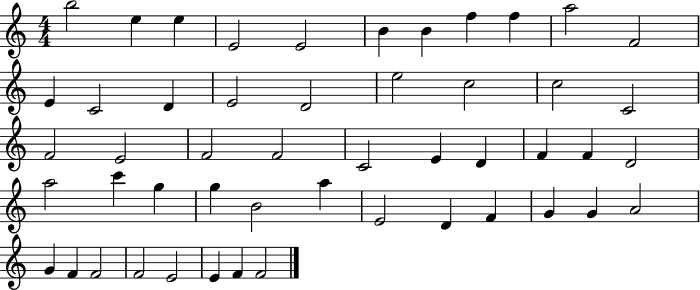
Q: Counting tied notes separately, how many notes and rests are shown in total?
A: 50